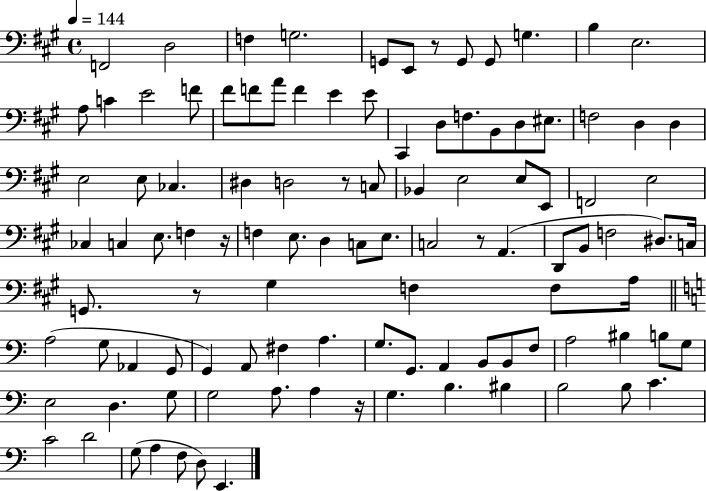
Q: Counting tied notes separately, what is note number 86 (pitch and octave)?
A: A3